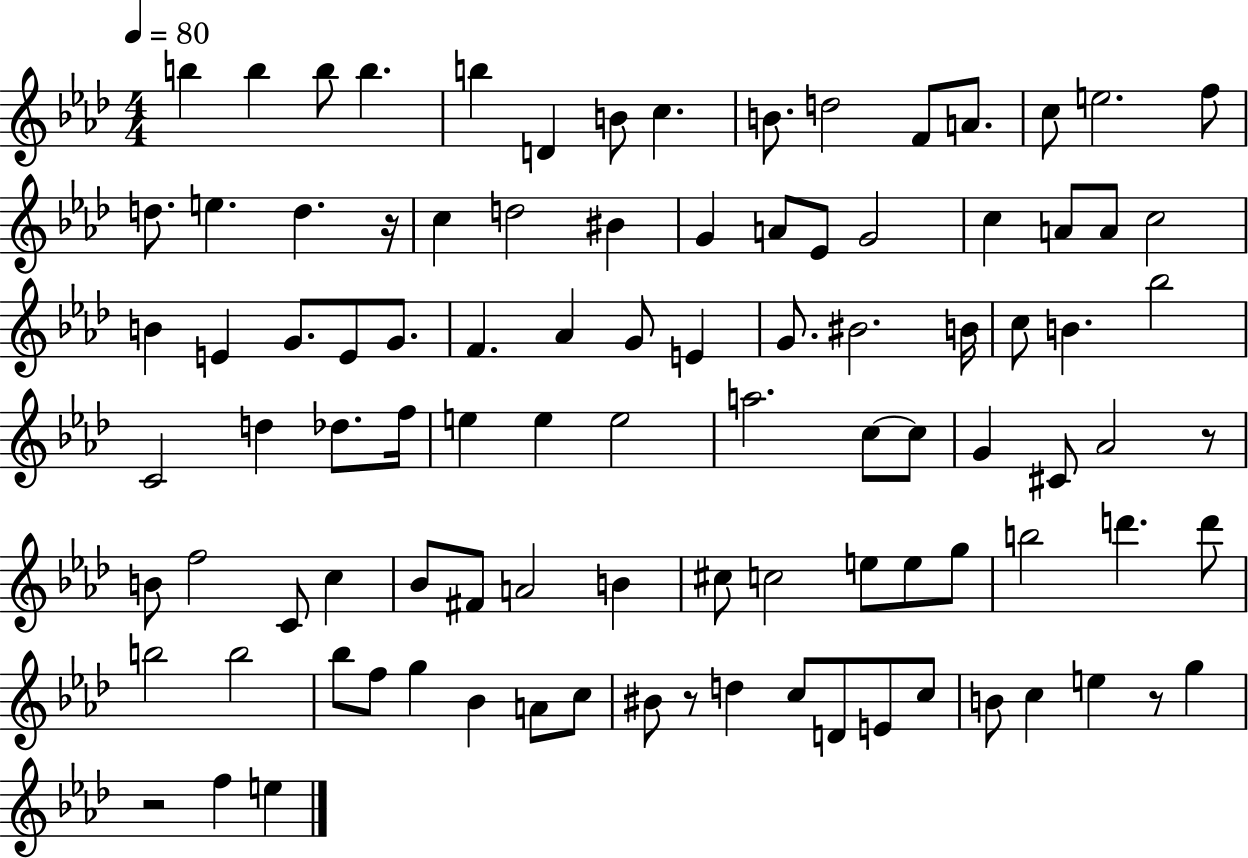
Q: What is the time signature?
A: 4/4